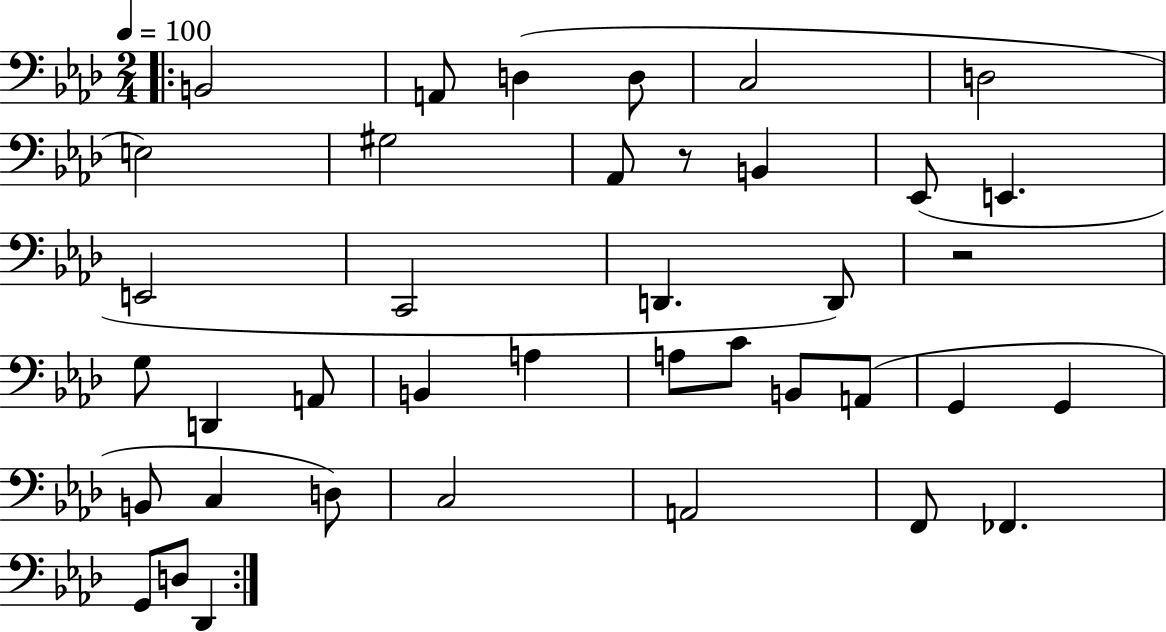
X:1
T:
M:2/4
L:1/8
Q:1/4=100
K:Ab clef=bass
|: =B,,4 | =A,, (=D,2 =D, | C,4 | =D,4 |
=E,4) | ^G,4 | A,, z =B,,2 | (E,, =E,,3 |
=E,,4 | C,,4 | =D,,3 =D,,) | z4 |
G, =D,,2 =A,, | =B,,2 =A,2 | =A, C =B,, (=A,, | G,,2 G,,2 |
=B,, C,2 =D,) | C,4 | =A,,4 | F,, _F,,3 |
G,, =D, _D,,2 :|